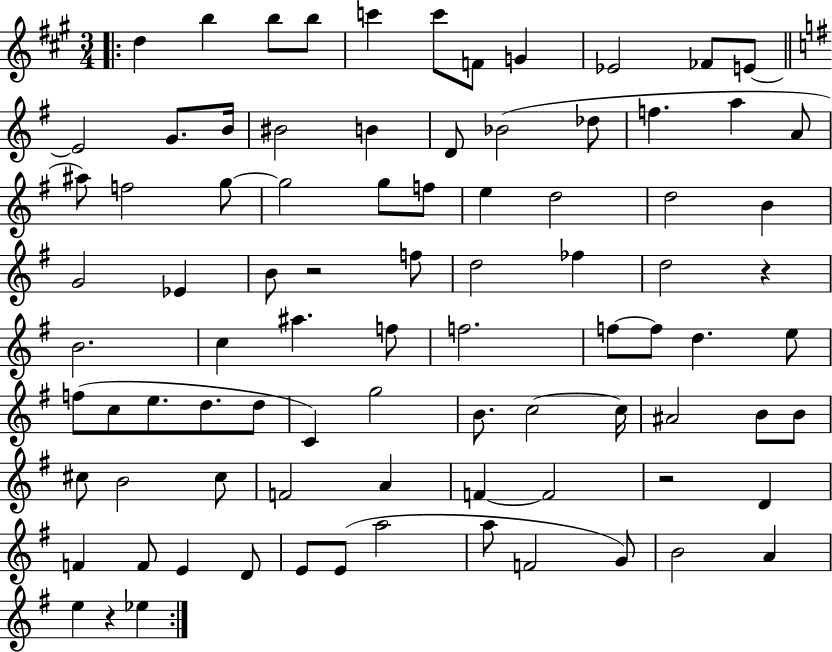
{
  \clef treble
  \numericTimeSignature
  \time 3/4
  \key a \major
  \repeat volta 2 { \bar ".|:" d''4 b''4 b''8 b''8 | c'''4 c'''8 f'8 g'4 | ees'2 fes'8 e'8~ | \bar "||" \break \key g \major e'2 g'8. b'16 | bis'2 b'4 | d'8 bes'2( des''8 | f''4. a''4 a'8 | \break ais''8) f''2 g''8~ | g''2 g''8 f''8 | e''4 d''2 | d''2 b'4 | \break g'2 ees'4 | b'8 r2 f''8 | d''2 fes''4 | d''2 r4 | \break b'2. | c''4 ais''4. f''8 | f''2. | f''8~ f''8 d''4. e''8 | \break f''8( c''8 e''8. d''8. d''8 | c'4) g''2 | b'8. c''2~ c''16 | ais'2 b'8 b'8 | \break cis''8 b'2 cis''8 | f'2 a'4 | f'4~ f'2 | r2 d'4 | \break f'4 f'8 e'4 d'8 | e'8 e'8( a''2 | a''8 f'2 g'8) | b'2 a'4 | \break e''4 r4 ees''4 | }
}